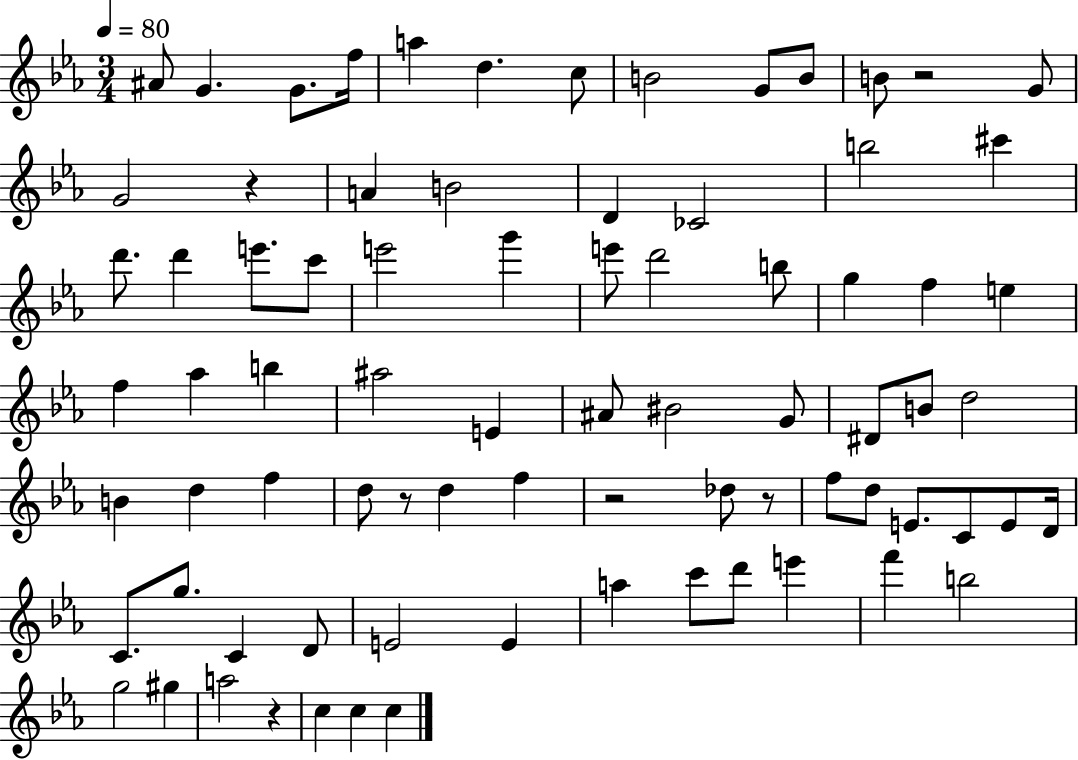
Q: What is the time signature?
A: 3/4